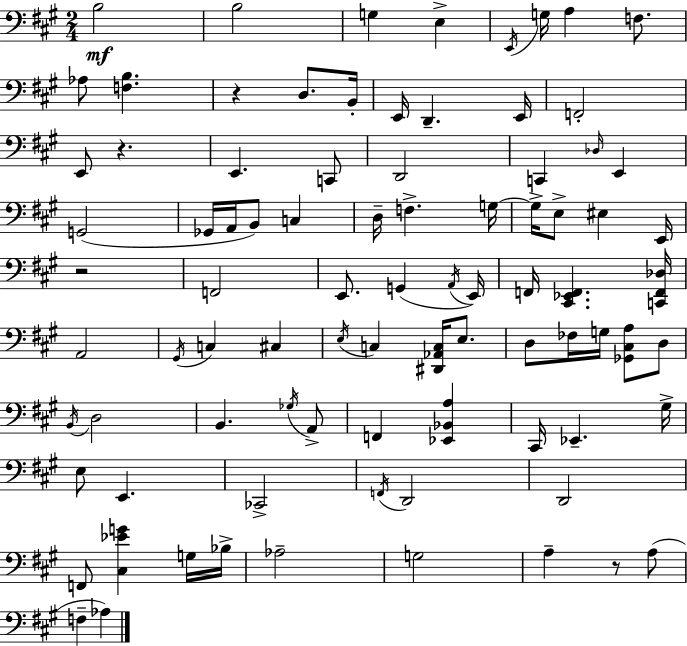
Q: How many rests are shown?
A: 4